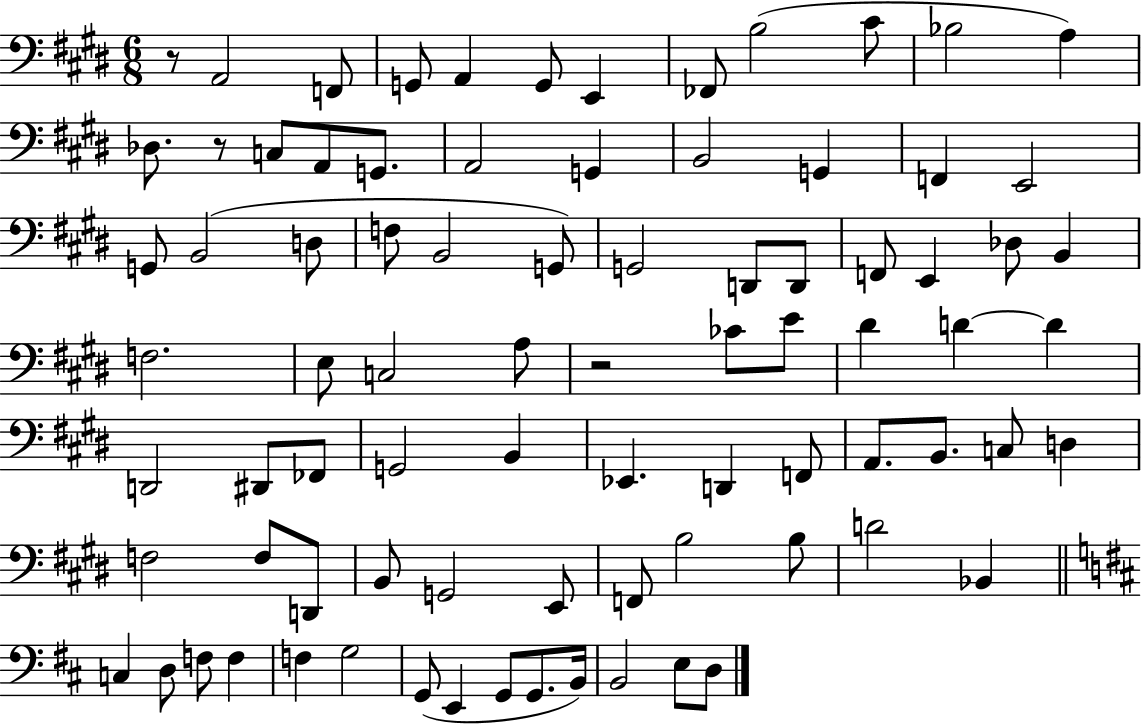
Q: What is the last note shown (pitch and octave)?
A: D3